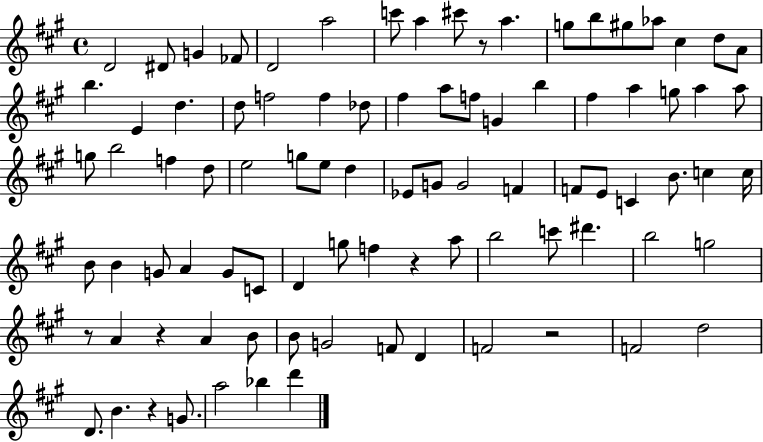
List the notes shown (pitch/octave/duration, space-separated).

D4/h D#4/e G4/q Fb4/e D4/h A5/h C6/e A5/q C#6/e R/e A5/q. G5/e B5/e G#5/e Ab5/e C#5/q D5/e A4/e B5/q. E4/q D5/q. D5/e F5/h F5/q Db5/e F#5/q A5/e F5/e G4/q B5/q F#5/q A5/q G5/e A5/q A5/e G5/e B5/h F5/q D5/e E5/h G5/e E5/e D5/q Eb4/e G4/e G4/h F4/q F4/e E4/e C4/q B4/e. C5/q C5/s B4/e B4/q G4/e A4/q G4/e C4/e D4/q G5/e F5/q R/q A5/e B5/h C6/e D#6/q. B5/h G5/h R/e A4/q R/q A4/q B4/e B4/e G4/h F4/e D4/q F4/h R/h F4/h D5/h D4/e. B4/q. R/q G4/e. A5/h Bb5/q D6/q